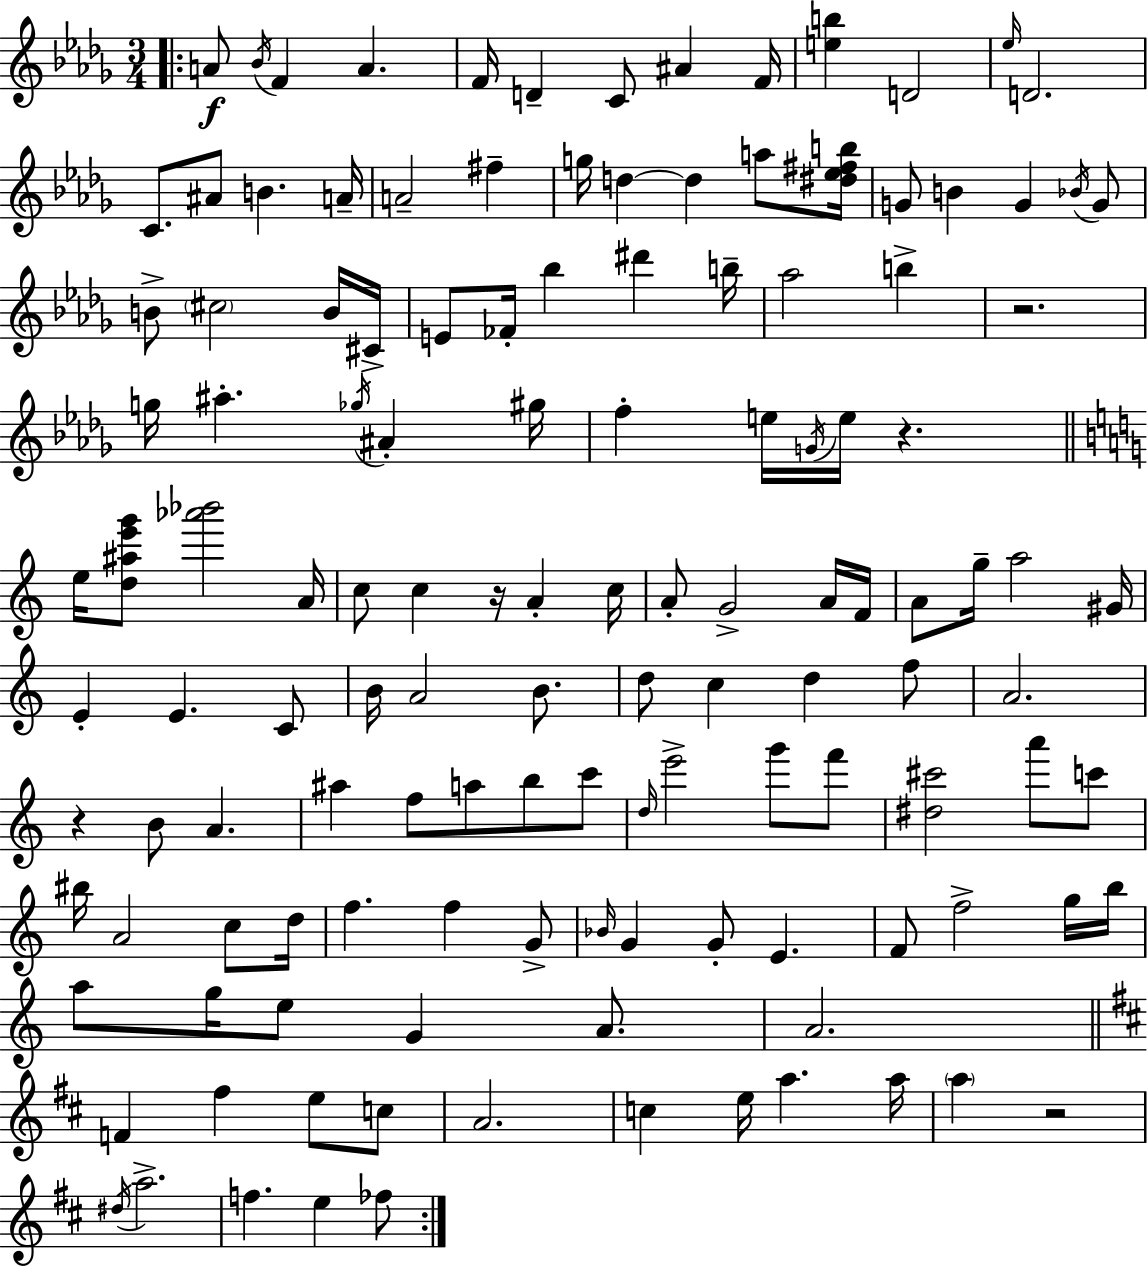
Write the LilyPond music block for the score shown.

{
  \clef treble
  \numericTimeSignature
  \time 3/4
  \key bes \minor
  \repeat volta 2 { \bar ".|:" a'8\f \acciaccatura { bes'16 } f'4 a'4. | f'16 d'4-- c'8 ais'4 f'16 | <e'' b''>4 d'2 | \grace { ees''16 } d'2. | \break c'8. ais'8 b'4. a'16-- | a'2-- fis''4-- | g''16 d''4~ d''4 a''8 <dis'' ees'' fis'' b''>16 | g'8 b'4 g'4 \acciaccatura { bes'16 } g'8 | \break b'8-> \parenthesize cis''2 b'16 cis'16-> | e'8 fes'16-. bes''4 dis'''4 b''16-- | aes''2 b''4-> | r2. | \break g''16 ais''4.-. \acciaccatura { ges''16 } ais'4-. gis''16 | f''4-. e''16 \acciaccatura { g'16 } e''16 r4. | \bar "||" \break \key a \minor e''16 <d'' ais'' e''' g'''>8 <aes''' bes'''>2 a'16 | c''8 c''4 r16 a'4-. c''16 | a'8-. g'2-> a'16 f'16 | a'8 g''16-- a''2 gis'16 | \break e'4-. e'4. c'8 | b'16 a'2 b'8. | d''8 c''4 d''4 f''8 | a'2. | \break r4 b'8 a'4. | ais''4 f''8 a''8 b''8 c'''8 | \grace { d''16 } e'''2-> g'''8 f'''8 | <dis'' cis'''>2 a'''8 c'''8 | \break bis''16 a'2 c''8 d''16 | f''4. f''4 g'8-> | \grace { bes'16 } g'4 g'8-. e'4. | f'8 f''2-> g''16 b''16 | \break a''8 g''16 e''8 g'4 a'8. | a'2. | \bar "||" \break \key d \major f'4 fis''4 e''8 c''8 | a'2. | c''4 e''16 a''4. a''16 | \parenthesize a''4 r2 | \break \acciaccatura { dis''16 } a''2.-> | f''4. e''4 fes''8 | }
}